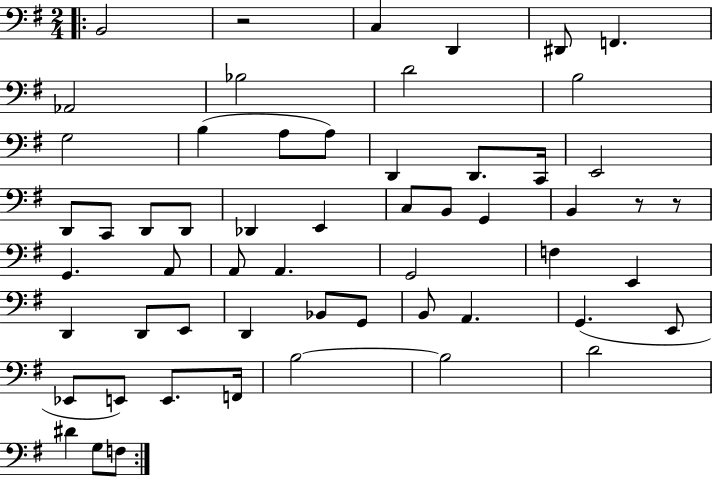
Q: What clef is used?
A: bass